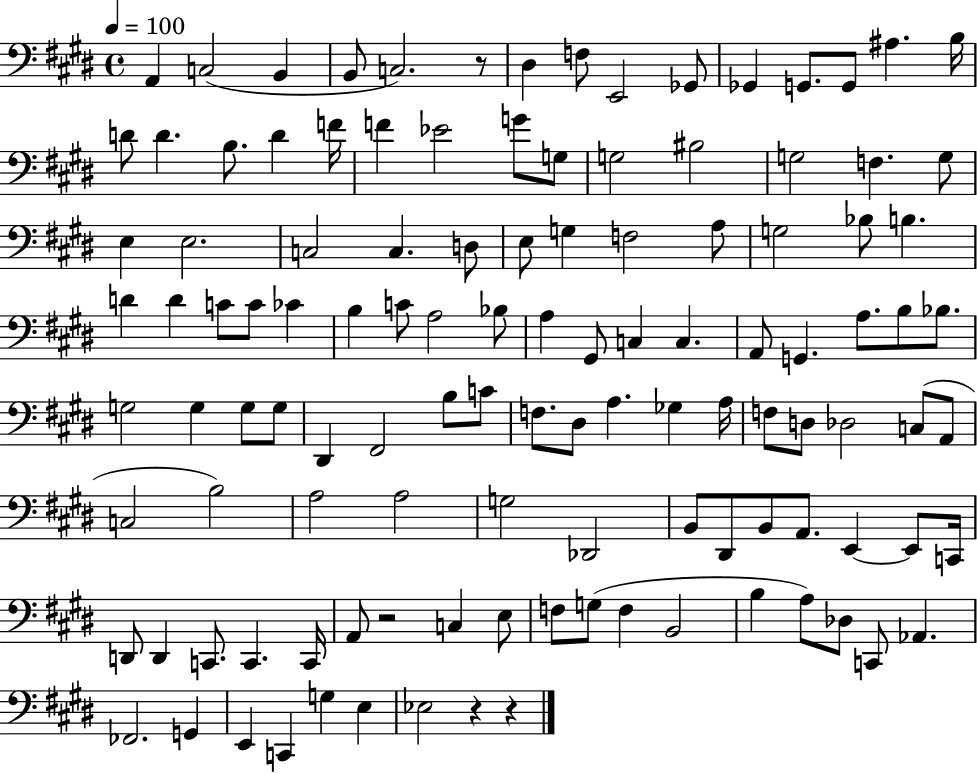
A2/q C3/h B2/q B2/e C3/h. R/e D#3/q F3/e E2/h Gb2/e Gb2/q G2/e. G2/e A#3/q. B3/s D4/e D4/q. B3/e. D4/q F4/s F4/q Eb4/h G4/e G3/e G3/h B#3/h G3/h F3/q. G3/e E3/q E3/h. C3/h C3/q. D3/e E3/e G3/q F3/h A3/e G3/h Bb3/e B3/q. D4/q D4/q C4/e C4/e Cb4/q B3/q C4/e A3/h Bb3/e A3/q G#2/e C3/q C3/q. A2/e G2/q. A3/e. B3/e Bb3/e. G3/h G3/q G3/e G3/e D#2/q F#2/h B3/e C4/e F3/e. D#3/e A3/q. Gb3/q A3/s F3/e D3/e Db3/h C3/e A2/e C3/h B3/h A3/h A3/h G3/h Db2/h B2/e D#2/e B2/e A2/e. E2/q E2/e C2/s D2/e D2/q C2/e. C2/q. C2/s A2/e R/h C3/q E3/e F3/e G3/e F3/q B2/h B3/q A3/e Db3/e C2/e Ab2/q. Fb2/h. G2/q E2/q C2/q G3/q E3/q Eb3/h R/q R/q